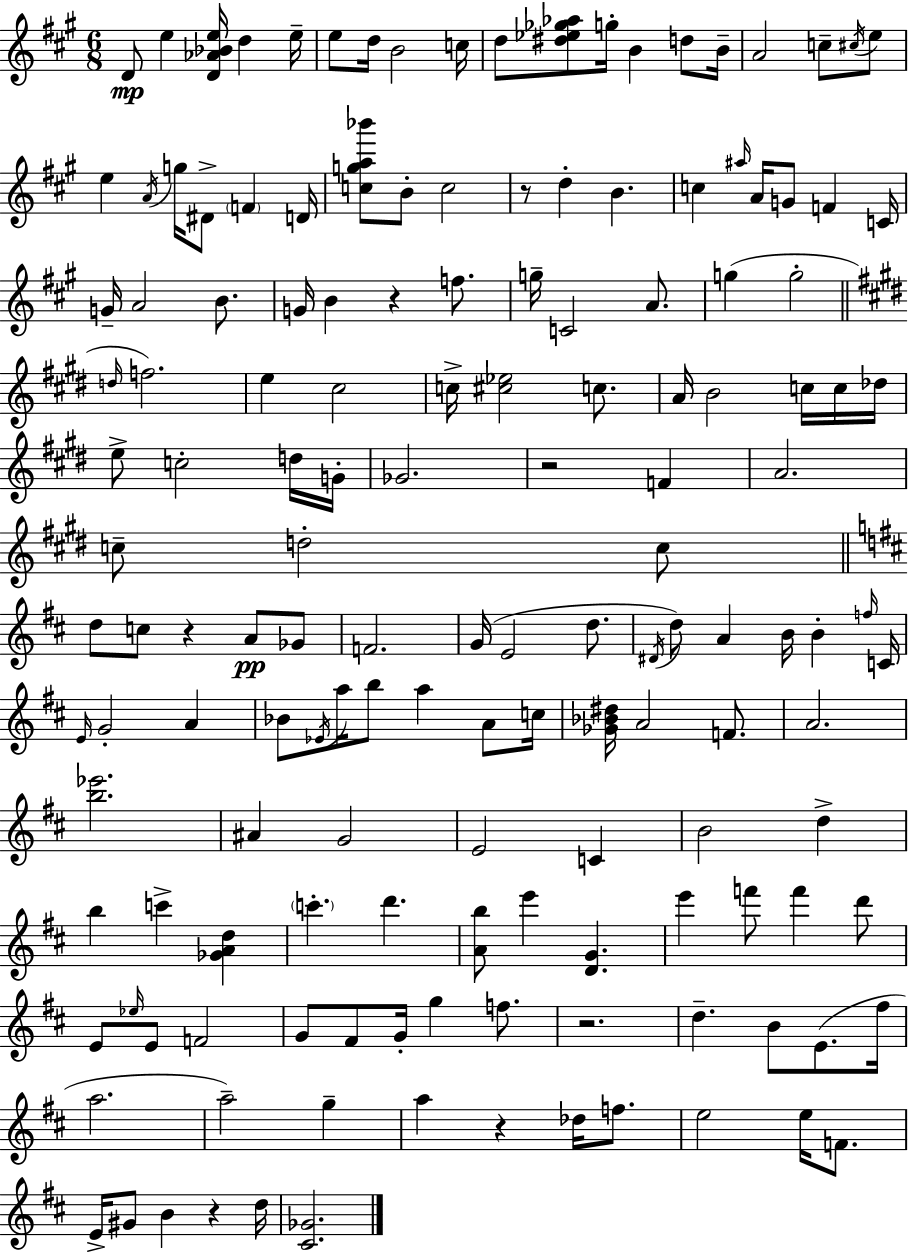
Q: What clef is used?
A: treble